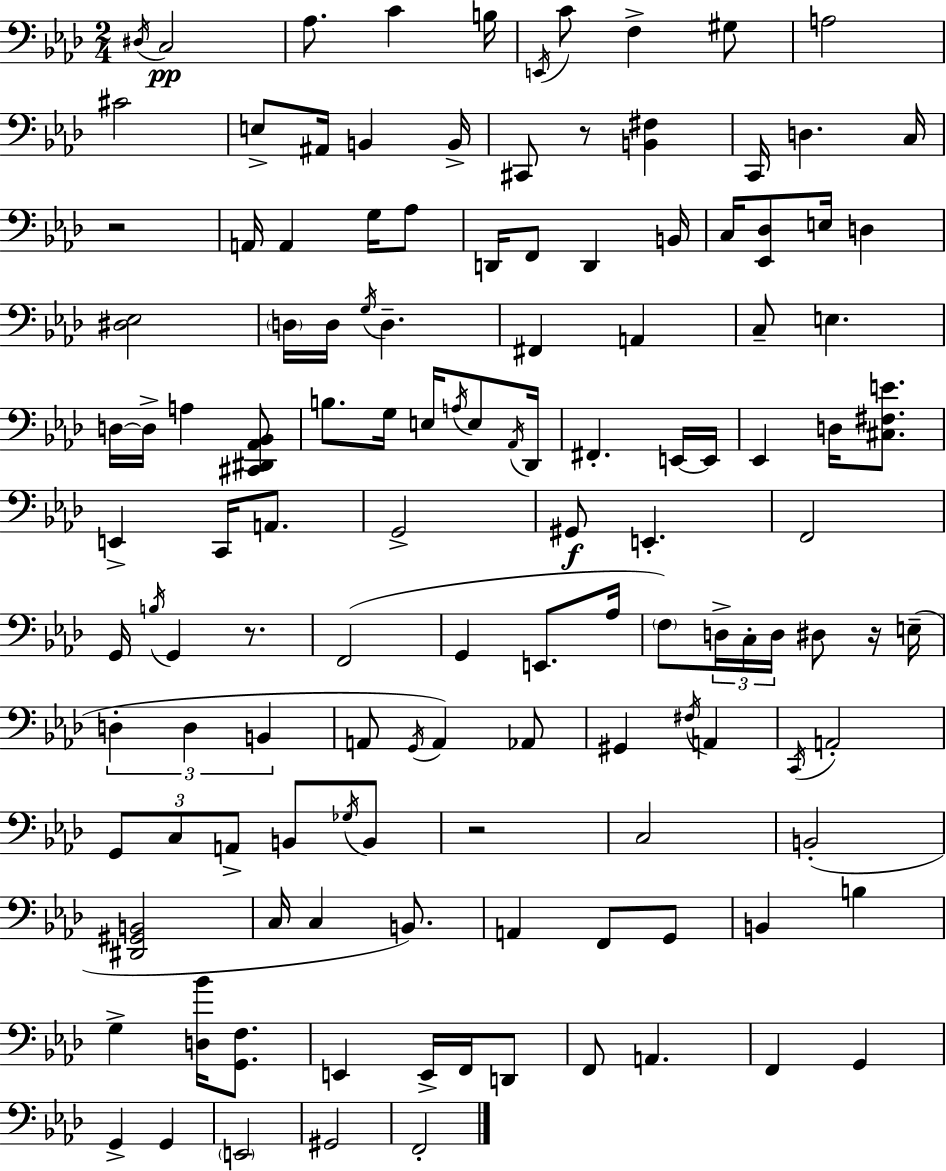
{
  \clef bass
  \numericTimeSignature
  \time 2/4
  \key aes \major
  \acciaccatura { dis16 }\pp c2 | aes8. c'4 b16 | \acciaccatura { e,16 } c'8 f4-> gis8 | a2 | \break cis'2 | e8-> ais,16 b,4 b,16-> | cis,8 r8 <b, fis>4 | c,16 d4. c16 | \break r2 | a,16 a,4 g16 aes8 | d,16 f,8 d,4 b,16 | c16 <ees, des>8 e16 d4 | \break <dis ees>2 | \parenthesize d16 d16 \acciaccatura { g16 } d4.-- | fis,4 a,4 | c8-- e4. | \break d16~ d16-> a4 <cis, dis, aes, bes,>8 | b8. g16 e16 \acciaccatura { a16 } e8 \acciaccatura { aes,16 } des,16 | fis,4.-. e,16~ e,16 | ees,4 d16 <cis fis e'>8. | \break e,4-> c,16 a,8. | g,2-> | gis,8\f e,4.-. | f,2 | \break g,16 \acciaccatura { b16 } g,4 r8. | f,2( | g,4 e,8. aes16 | \parenthesize f8) \tuplet 3/2 { d16-> c16-. d16 } dis8 r16 e16--( | \break \tuplet 3/2 { d4-. d4 b,4 } | a,8 \acciaccatura { g,16 }) a,4 aes,8 | gis,4 \acciaccatura { fis16 } a,4 | \acciaccatura { c,16 } a,2-. | \break \tuplet 3/2 { g,8 c8 a,8-> } b,8 \acciaccatura { ges16 } b,8 | r2 | c2 | b,2-.( | \break <dis, gis, b,>2 | c16 c4 b,8.) | a,4 f,8 g,8 | b,4 b4 | \break g4-> <d bes'>16 <g, f>8. | e,4 e,16-> f,16 d,8 | f,8 a,4. | f,4 g,4 | \break g,4-> g,4 | \parenthesize e,2 | gis,2 | f,2-. | \break \bar "|."
}